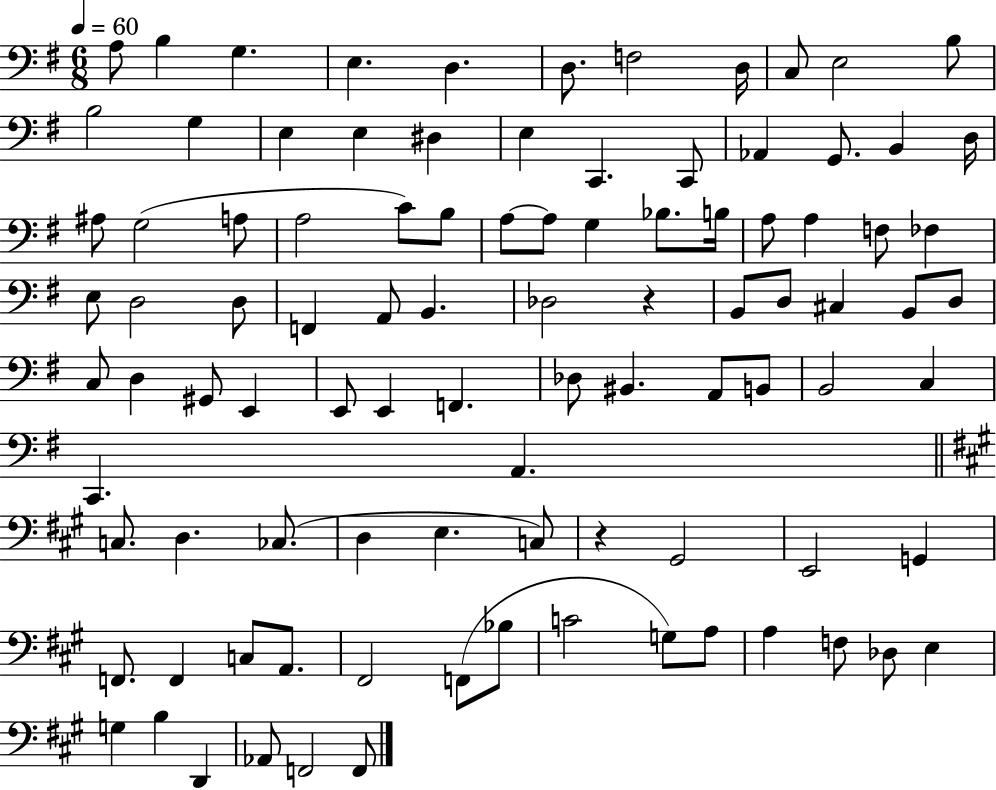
A3/e B3/q G3/q. E3/q. D3/q. D3/e. F3/h D3/s C3/e E3/h B3/e B3/h G3/q E3/q E3/q D#3/q E3/q C2/q. C2/e Ab2/q G2/e. B2/q D3/s A#3/e G3/h A3/e A3/h C4/e B3/e A3/e A3/e G3/q Bb3/e. B3/s A3/e A3/q F3/e Fb3/q E3/e D3/h D3/e F2/q A2/e B2/q. Db3/h R/q B2/e D3/e C#3/q B2/e D3/e C3/e D3/q G#2/e E2/q E2/e E2/q F2/q. Db3/e B#2/q. A2/e B2/e B2/h C3/q C2/q. A2/q. C3/e. D3/q. Cb3/e. D3/q E3/q. C3/e R/q G#2/h E2/h G2/q F2/e. F2/q C3/e A2/e. F#2/h F2/e Bb3/e C4/h G3/e A3/e A3/q F3/e Db3/e E3/q G3/q B3/q D2/q Ab2/e F2/h F2/e